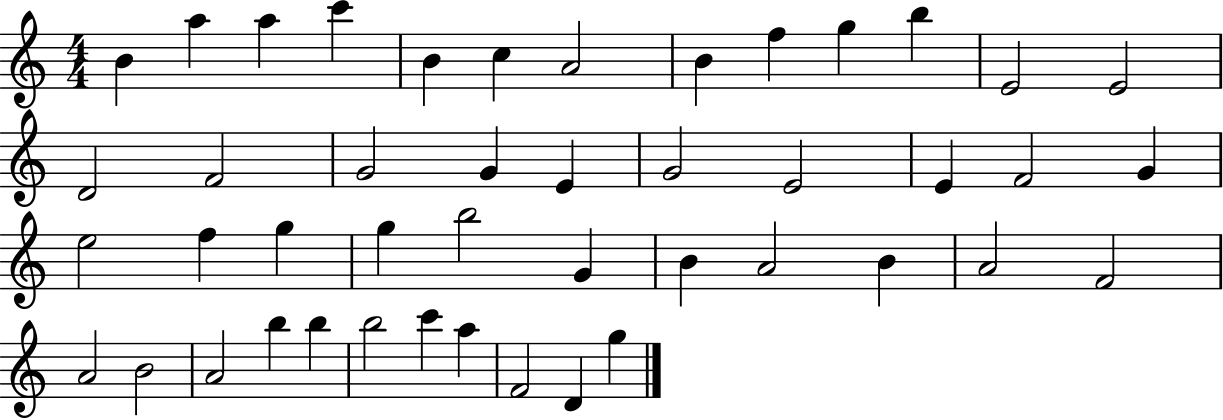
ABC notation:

X:1
T:
M:4/4
L:1/8
K:C
B2 a2 a2 c'2 | B2 c2 A4 | B2 f2 g2 b2 | E4 E4 |
D4 F4 | G4 G2 E2 | G4 E4 | E2 F4 G2 |
e4 f2 g2 | g2 b4 G2 | B2 A4 B2 | A4 F4 |
A4 B4 | A4 b2 b2 | b4 c'2 a2 | F4 D2 g2 |]